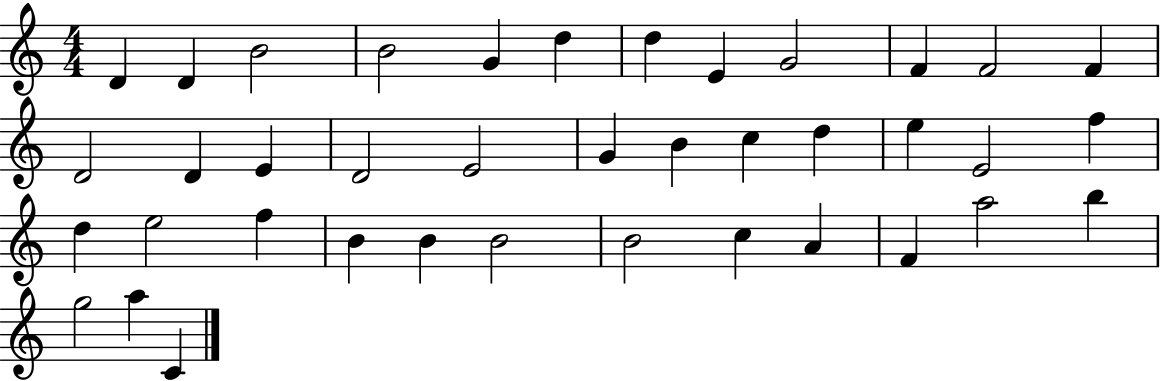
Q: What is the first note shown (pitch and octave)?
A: D4